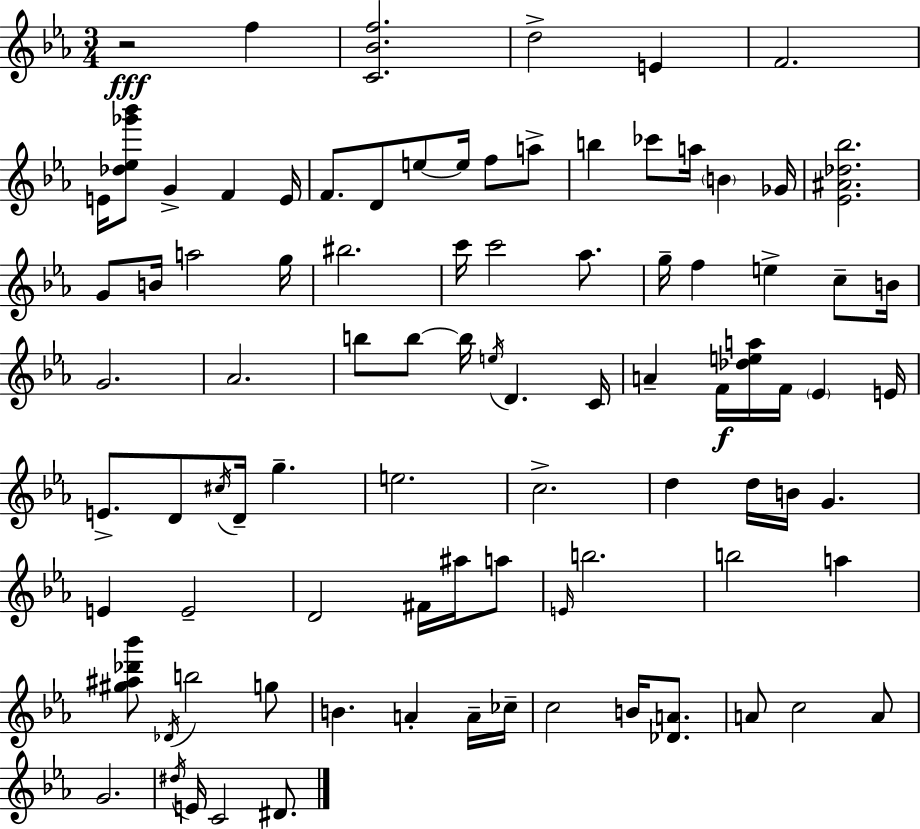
R/h F5/q [C4,Bb4,F5]/h. D5/h E4/q F4/h. E4/s [Db5,Eb5,Gb6,Bb6]/e G4/q F4/q E4/s F4/e. D4/e E5/e E5/s F5/e A5/e B5/q Cb6/e A5/s B4/q Gb4/s [Eb4,A#4,Db5,Bb5]/h. G4/e B4/s A5/h G5/s B#5/h. C6/s C6/h Ab5/e. G5/s F5/q E5/q C5/e B4/s G4/h. Ab4/h. B5/e B5/e B5/s {E5/s} D4/q. C4/s A4/q F4/s [Db5,E5,A5]/s F4/s Eb4/q E4/s E4/e. D4/e {C#5/s} D4/s G5/q. E5/h. C5/h. D5/q D5/s B4/s G4/q. E4/q E4/h D4/h F#4/s A#5/s A5/e {E4/s} B5/h. B5/h A5/q [G#5,A#5,Db6,Bb6]/e {Db4/s} B5/h G5/e B4/q. A4/q A4/s Cb5/s C5/h B4/s [Db4,A4]/e. A4/e C5/h A4/e G4/h. {D#5/s} E4/s C4/h D#4/e.